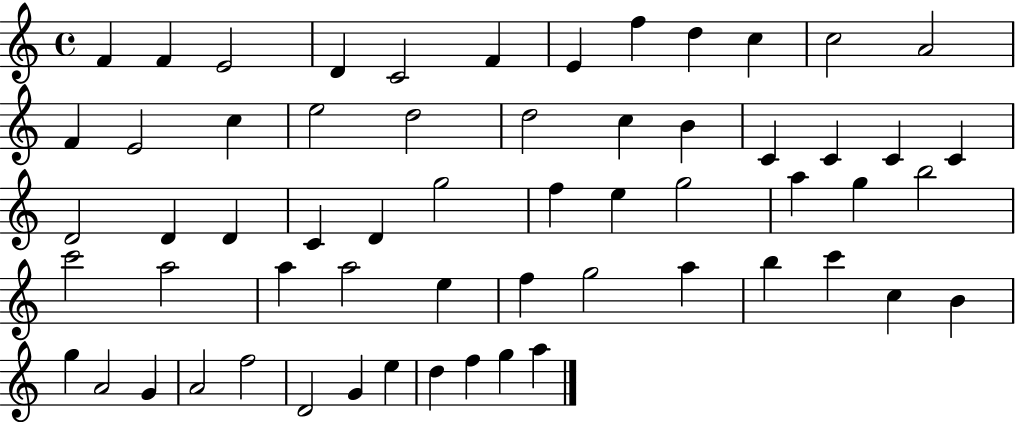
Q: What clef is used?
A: treble